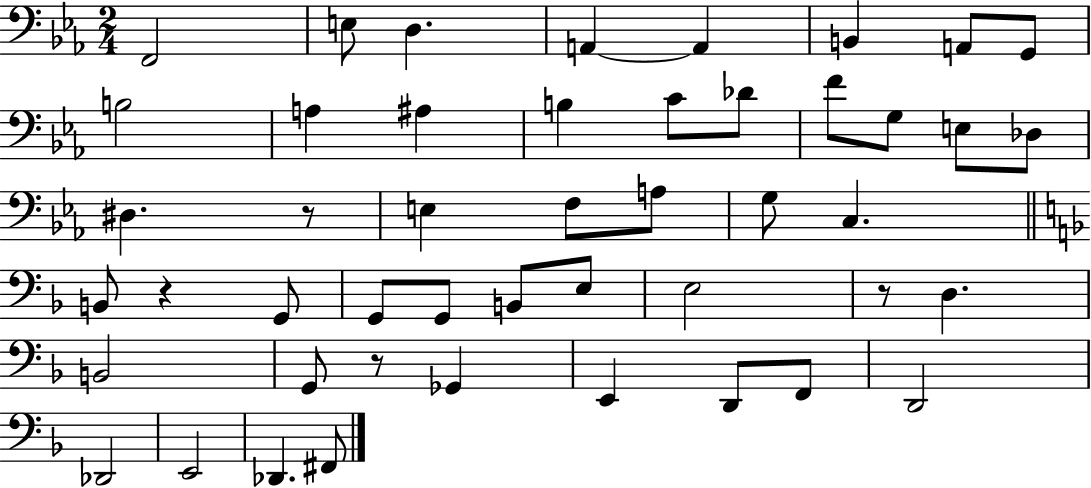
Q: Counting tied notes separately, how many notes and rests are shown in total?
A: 47